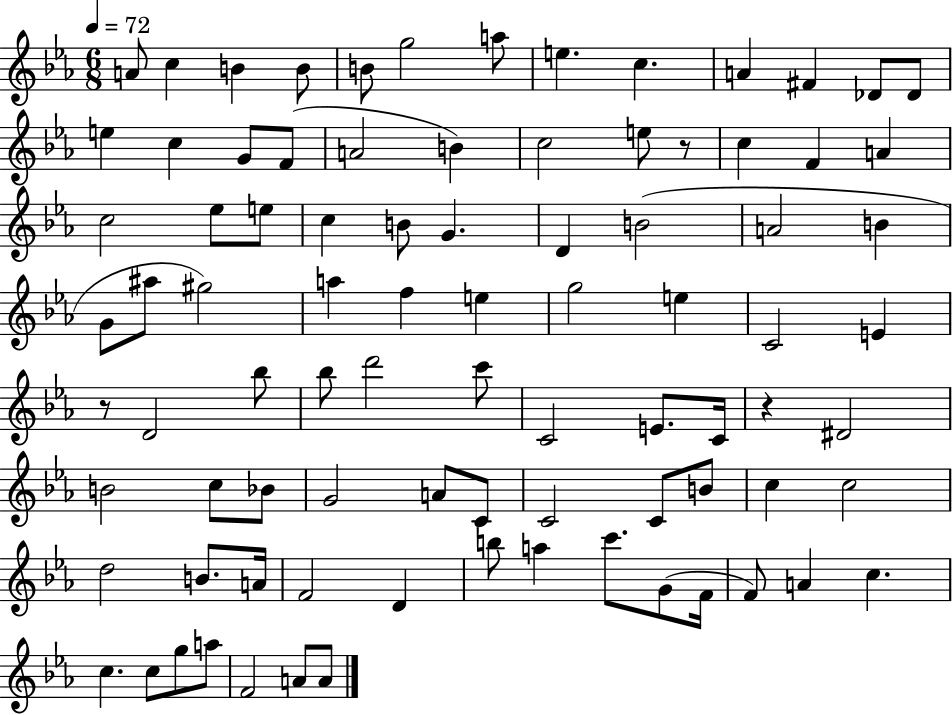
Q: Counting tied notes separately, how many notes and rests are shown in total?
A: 87